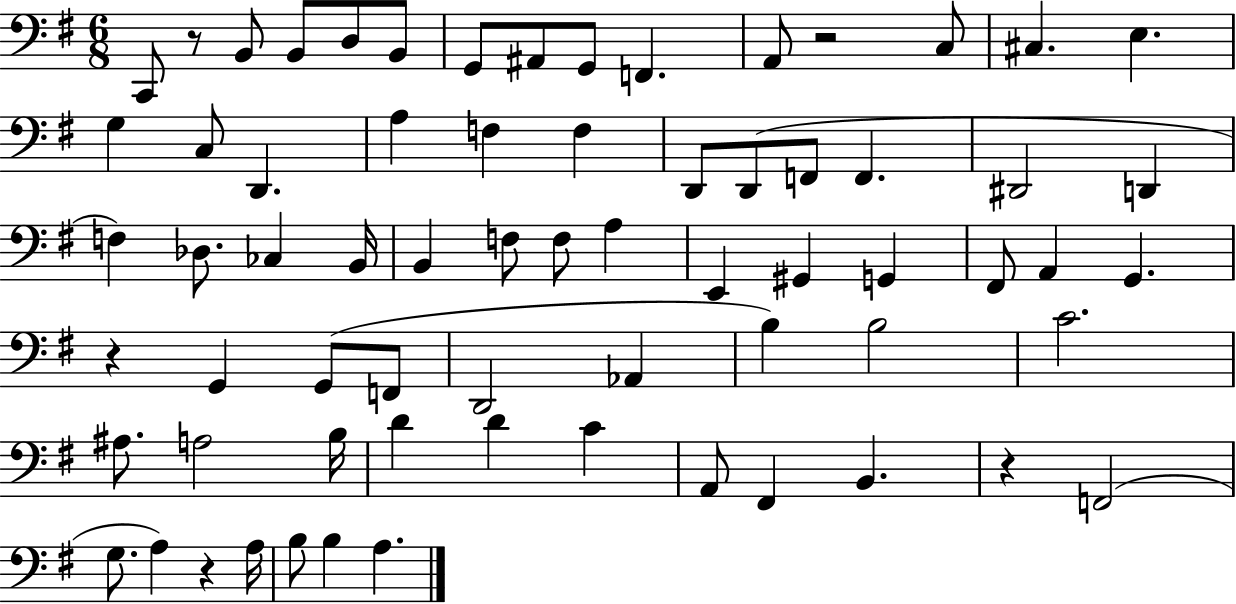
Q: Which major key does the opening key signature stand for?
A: G major